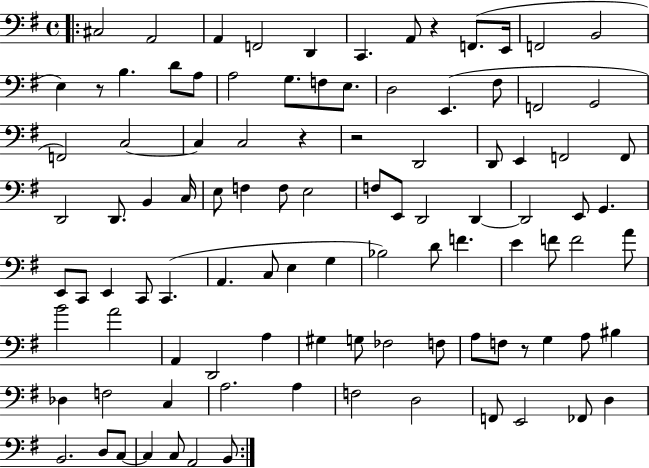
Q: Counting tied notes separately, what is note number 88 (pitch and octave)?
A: Fb2